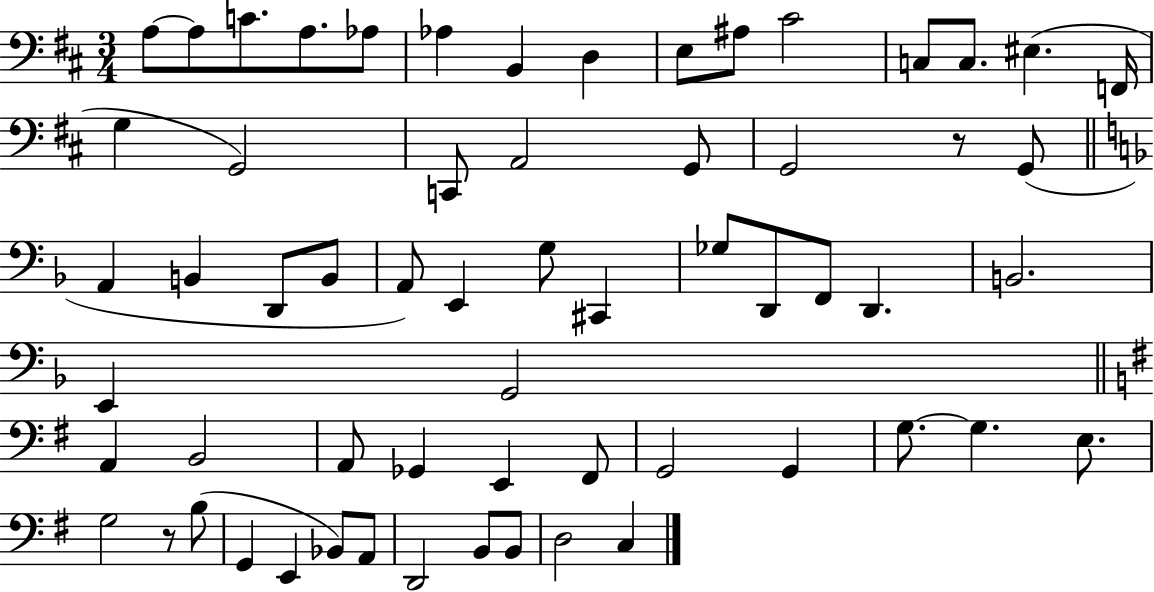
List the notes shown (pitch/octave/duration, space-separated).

A3/e A3/e C4/e. A3/e. Ab3/e Ab3/q B2/q D3/q E3/e A#3/e C#4/h C3/e C3/e. E#3/q. F2/s G3/q G2/h C2/e A2/h G2/e G2/h R/e G2/e A2/q B2/q D2/e B2/e A2/e E2/q G3/e C#2/q Gb3/e D2/e F2/e D2/q. B2/h. E2/q G2/h A2/q B2/h A2/e Gb2/q E2/q F#2/e G2/h G2/q G3/e. G3/q. E3/e. G3/h R/e B3/e G2/q E2/q Bb2/e A2/e D2/h B2/e B2/e D3/h C3/q